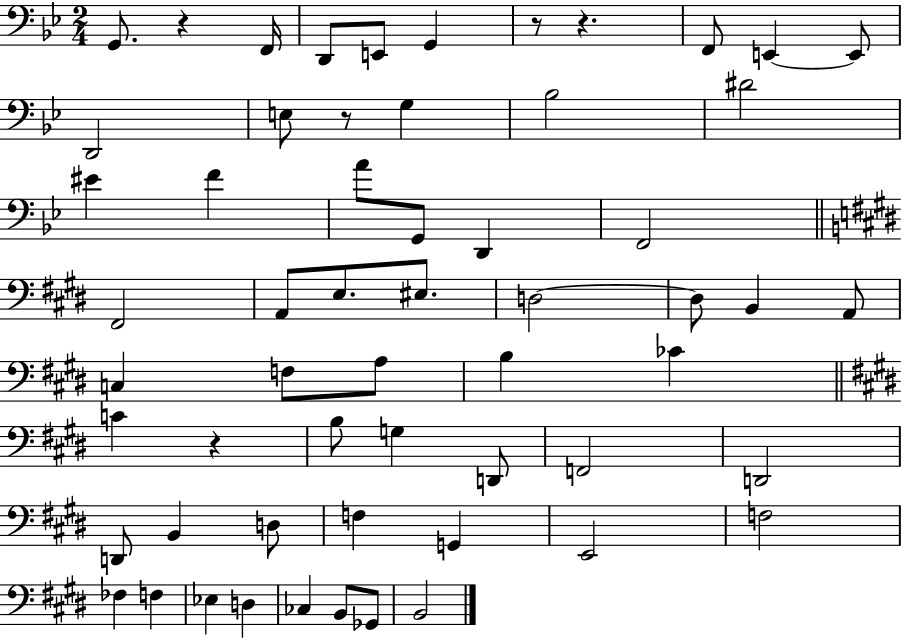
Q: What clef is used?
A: bass